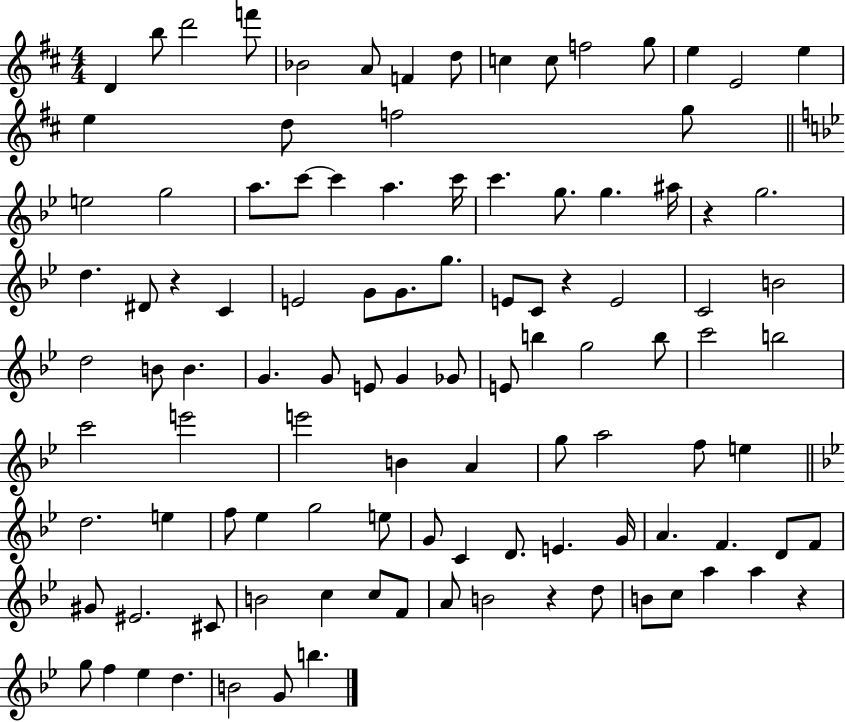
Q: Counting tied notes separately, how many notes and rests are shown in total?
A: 107